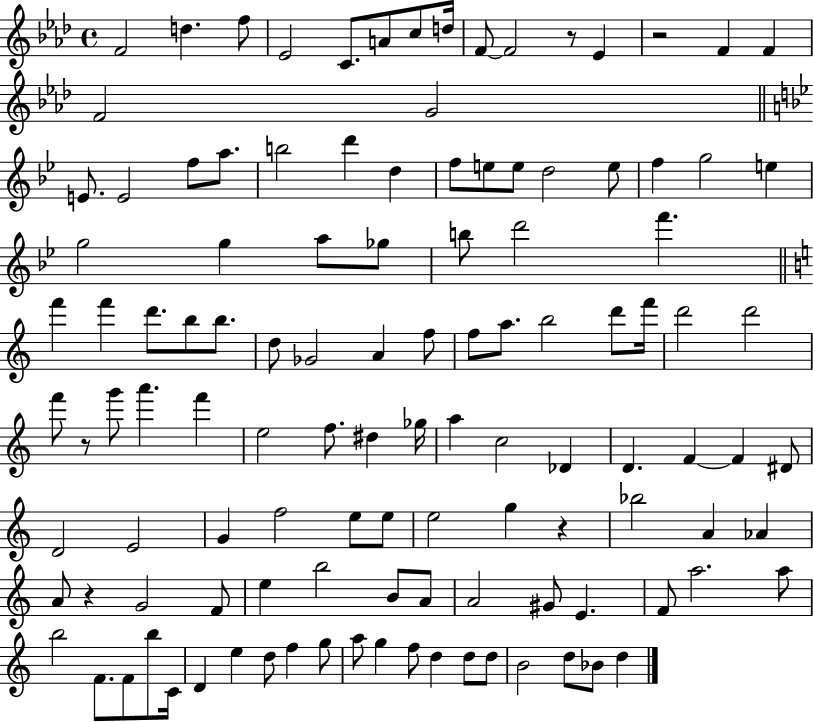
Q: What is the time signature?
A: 4/4